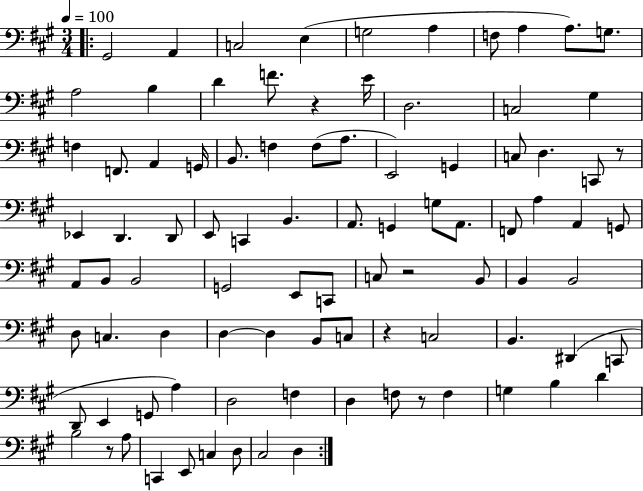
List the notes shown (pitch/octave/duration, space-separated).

G#2/h A2/q C3/h E3/q G3/h A3/q F3/e A3/q A3/e. G3/e. A3/h B3/q D4/q F4/e. R/q E4/s D3/h. C3/h G#3/q F3/q F2/e. A2/q G2/s B2/e. F3/q F3/e A3/e. E2/h G2/q C3/e D3/q. C2/e R/e Eb2/q D2/q. D2/e E2/e C2/q B2/q. A2/e. G2/q G3/e A2/e. F2/e A3/q A2/q G2/e A2/e B2/e B2/h G2/h E2/e C2/e C3/e R/h B2/e B2/q B2/h D3/e C3/q. D3/q D3/q D3/q B2/e C3/e R/q C3/h B2/q. D#2/q C2/e D2/e E2/q G2/e A3/q D3/h F3/q D3/q F3/e R/e F3/q G3/q B3/q D4/q B3/h R/e A3/e C2/q E2/e C3/q D3/e C#3/h D3/q